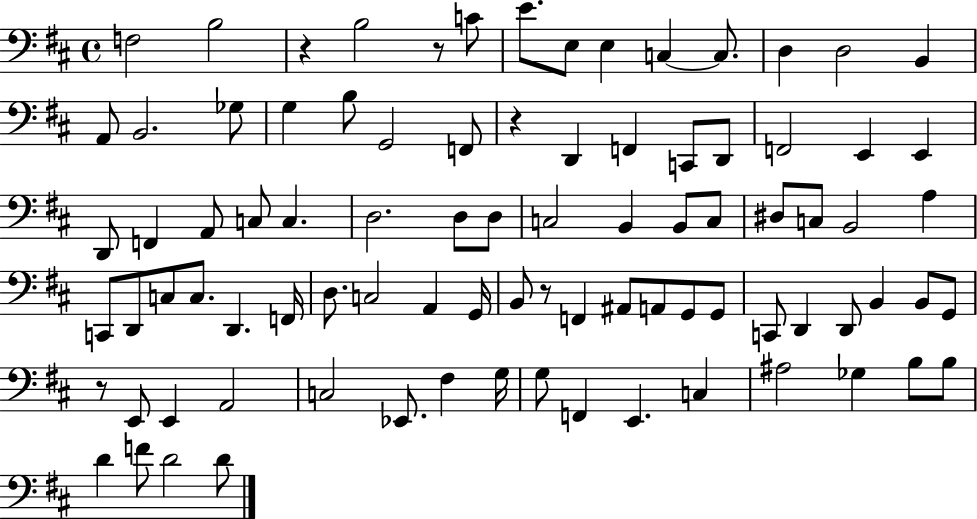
X:1
T:
M:C
L:1/8
K:D clef=bass
=F,4 B,4 | z2 B,4 z =C | E3/2 E, E,2 =C,2- =C,3/2 | D,2 D,4 B,,2 |
A,, B,,6 _G, | G,2 B, G,,4 =F,, | z2 D,,2 =F,,2 =C,, D,, | =F,,4 E,,2 E,,2 |
D,, =F,,2 A,, =C, =C,3 | D,6 D, D, | =C,4 B,,2 B,, =C, | ^D, =C, B,,4 A,2 |
=C,, D,, =C, =C,3/2 D,,3 =F,,/2 | D,3/2 =C,4 A,,2 G,,/2 | B,, z =F,,2 ^A,, =A,, G,, G,, | =C,, D,,2 D,, B,,2 B,, G,, |
z E,, E,,2 A,,4 | =C,4 _E,,3/2 F,2 G,/2 | G, =F,,2 E,,3 =C,2 | ^A,4 _G,2 B, B, |
D2 =F D4 D |]